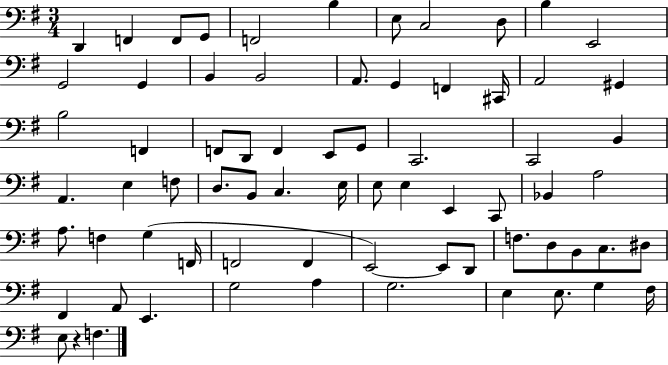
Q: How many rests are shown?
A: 1